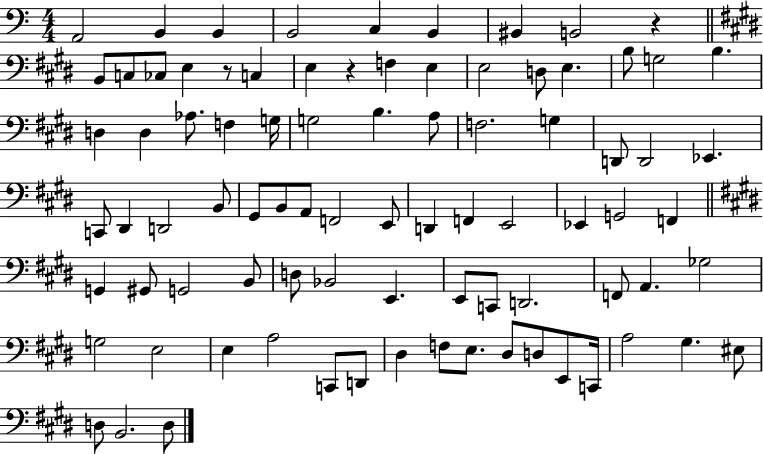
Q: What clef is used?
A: bass